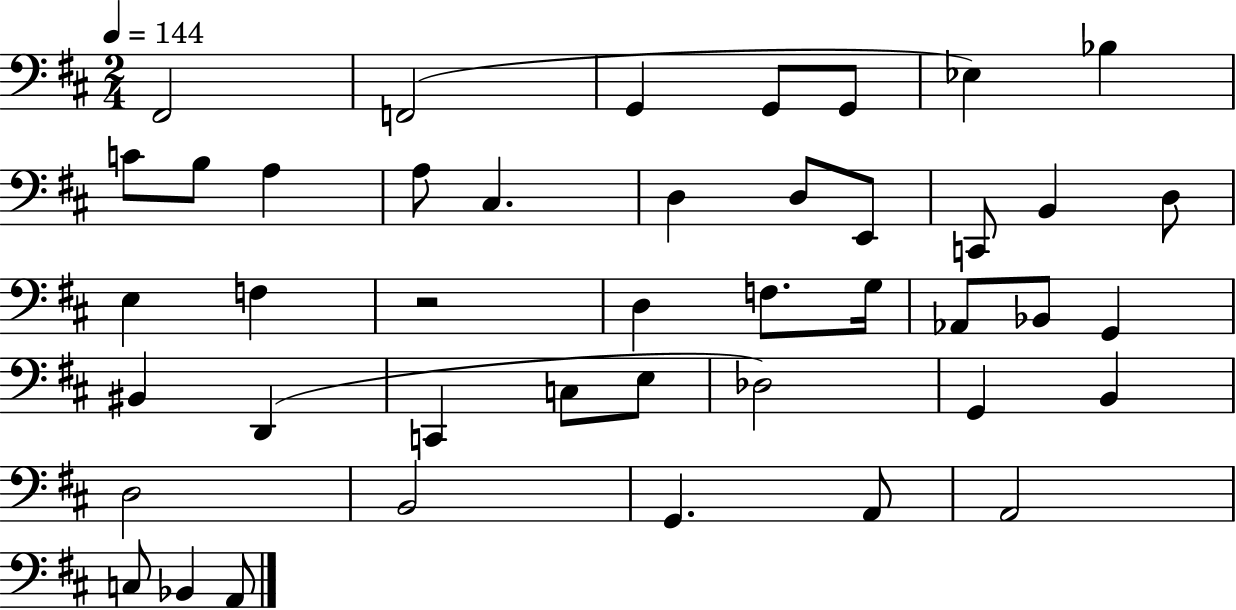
X:1
T:
M:2/4
L:1/8
Q:1/4=144
K:D clef=bass
F,,4 | (=F,,4 | G,,2 G,, G,, | _E,2) _B,2 |
=C B, A,2 | A, C,3 | D,2 D, E,, | =C,, B,,2 D, |
E,2 =F,2 | z4 | D,2 =F,3/2 G,/2 | _A,, _B,, G,,2 |
^B,,2 (D,,2 | =C,,2 =C, E, | _D,4) | G,,2 B,,2 |
D,4 | B,,4 | G,,3 A,, | A,,4 |
=C, _B,,2 A,, |]